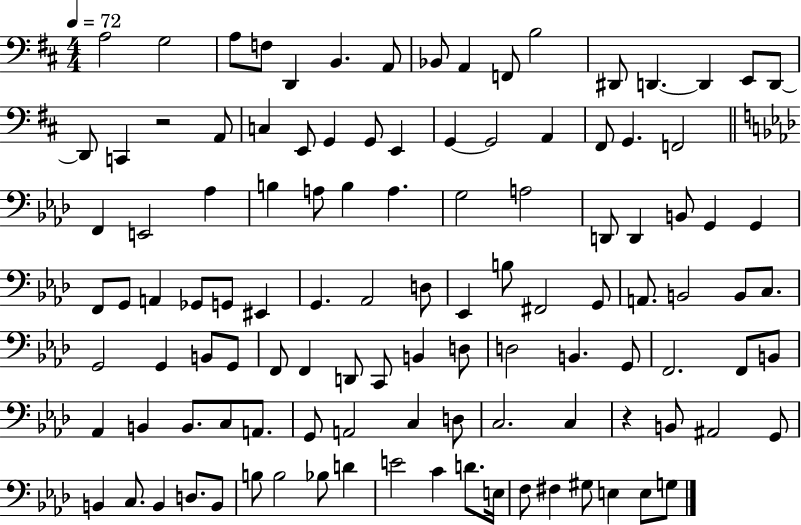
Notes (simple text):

A3/h G3/h A3/e F3/e D2/q B2/q. A2/e Bb2/e A2/q F2/e B3/h D#2/e D2/q. D2/q E2/e D2/e D2/e C2/q R/h A2/e C3/q E2/e G2/q G2/e E2/q G2/q G2/h A2/q F#2/e G2/q. F2/h F2/q E2/h Ab3/q B3/q A3/e B3/q A3/q. G3/h A3/h D2/e D2/q B2/e G2/q G2/q F2/e G2/e A2/q Gb2/e G2/e E#2/q G2/q. Ab2/h D3/e Eb2/q B3/e F#2/h G2/e A2/e. B2/h B2/e C3/e. G2/h G2/q B2/e G2/e F2/e F2/q D2/e C2/e B2/q D3/e D3/h B2/q. G2/e F2/h. F2/e B2/e Ab2/q B2/q B2/e. C3/e A2/e. G2/e A2/h C3/q D3/e C3/h. C3/q R/q B2/e A#2/h G2/e B2/q C3/e. B2/q D3/e. B2/e B3/e B3/h Bb3/e D4/q E4/h C4/q D4/e. E3/s F3/e F#3/q G#3/e E3/q E3/e G3/e